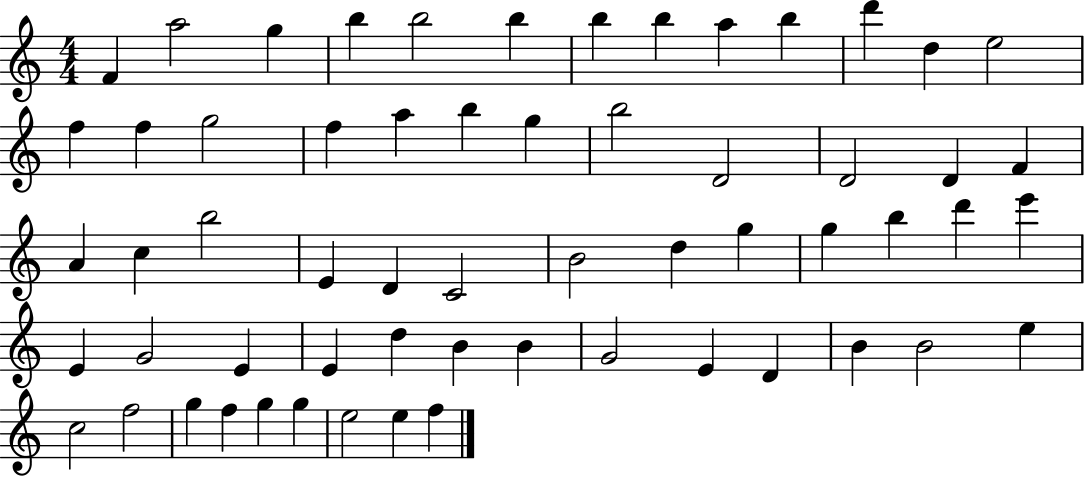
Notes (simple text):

F4/q A5/h G5/q B5/q B5/h B5/q B5/q B5/q A5/q B5/q D6/q D5/q E5/h F5/q F5/q G5/h F5/q A5/q B5/q G5/q B5/h D4/h D4/h D4/q F4/q A4/q C5/q B5/h E4/q D4/q C4/h B4/h D5/q G5/q G5/q B5/q D6/q E6/q E4/q G4/h E4/q E4/q D5/q B4/q B4/q G4/h E4/q D4/q B4/q B4/h E5/q C5/h F5/h G5/q F5/q G5/q G5/q E5/h E5/q F5/q